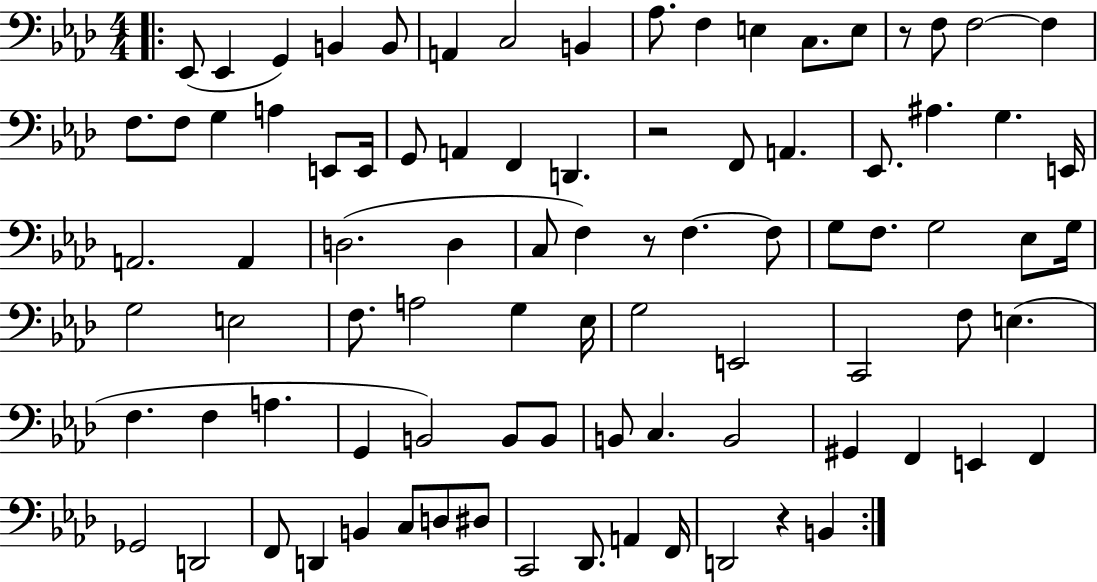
{
  \clef bass
  \numericTimeSignature
  \time 4/4
  \key aes \major
  \repeat volta 2 { \bar ".|:" ees,8( ees,4 g,4) b,4 b,8 | a,4 c2 b,4 | aes8. f4 e4 c8. e8 | r8 f8 f2~ f4 | \break f8. f8 g4 a4 e,8 e,16 | g,8 a,4 f,4 d,4. | r2 f,8 a,4. | ees,8. ais4. g4. e,16 | \break a,2. a,4 | d2.( d4 | c8 f4) r8 f4.~ f8 | g8 f8. g2 ees8 g16 | \break g2 e2 | f8. a2 g4 ees16 | g2 e,2 | c,2 f8 e4.( | \break f4. f4 a4. | g,4 b,2) b,8 b,8 | b,8 c4. b,2 | gis,4 f,4 e,4 f,4 | \break ges,2 d,2 | f,8 d,4 b,4 c8 d8 dis8 | c,2 des,8. a,4 f,16 | d,2 r4 b,4 | \break }
}